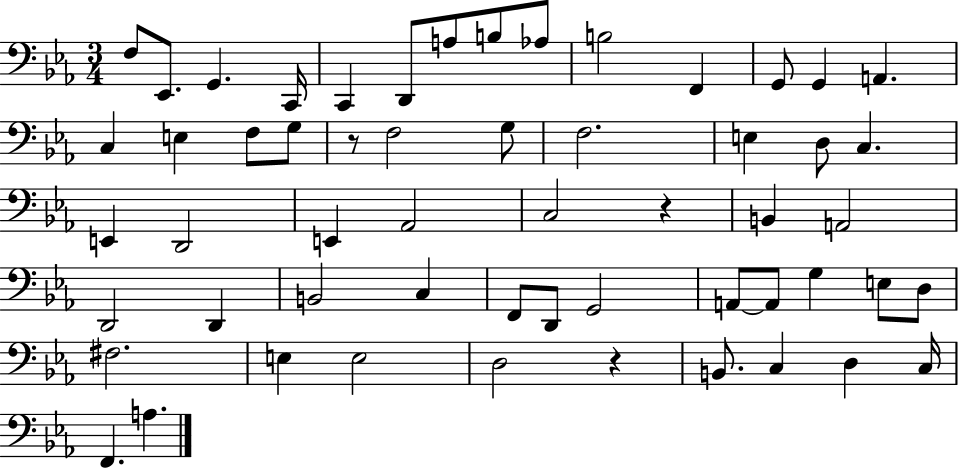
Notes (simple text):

F3/e Eb2/e. G2/q. C2/s C2/q D2/e A3/e B3/e Ab3/e B3/h F2/q G2/e G2/q A2/q. C3/q E3/q F3/e G3/e R/e F3/h G3/e F3/h. E3/q D3/e C3/q. E2/q D2/h E2/q Ab2/h C3/h R/q B2/q A2/h D2/h D2/q B2/h C3/q F2/e D2/e G2/h A2/e A2/e G3/q E3/e D3/e F#3/h. E3/q E3/h D3/h R/q B2/e. C3/q D3/q C3/s F2/q. A3/q.